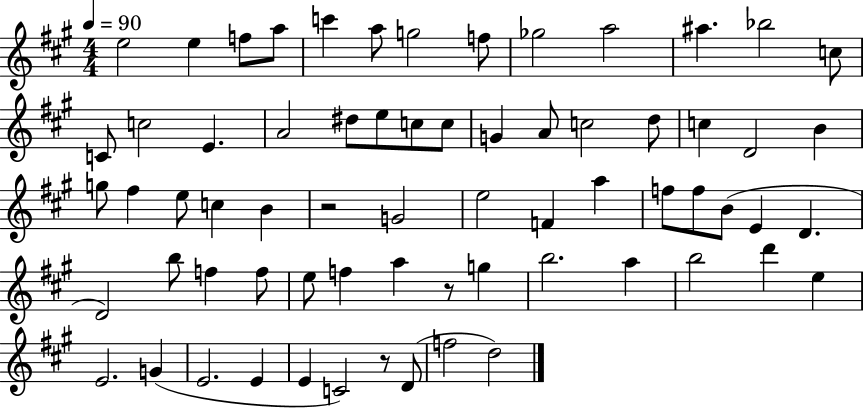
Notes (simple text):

E5/h E5/q F5/e A5/e C6/q A5/e G5/h F5/e Gb5/h A5/h A#5/q. Bb5/h C5/e C4/e C5/h E4/q. A4/h D#5/e E5/e C5/e C5/e G4/q A4/e C5/h D5/e C5/q D4/h B4/q G5/e F#5/q E5/e C5/q B4/q R/h G4/h E5/h F4/q A5/q F5/e F5/e B4/e E4/q D4/q. D4/h B5/e F5/q F5/e E5/e F5/q A5/q R/e G5/q B5/h. A5/q B5/h D6/q E5/q E4/h. G4/q E4/h. E4/q E4/q C4/h R/e D4/e F5/h D5/h